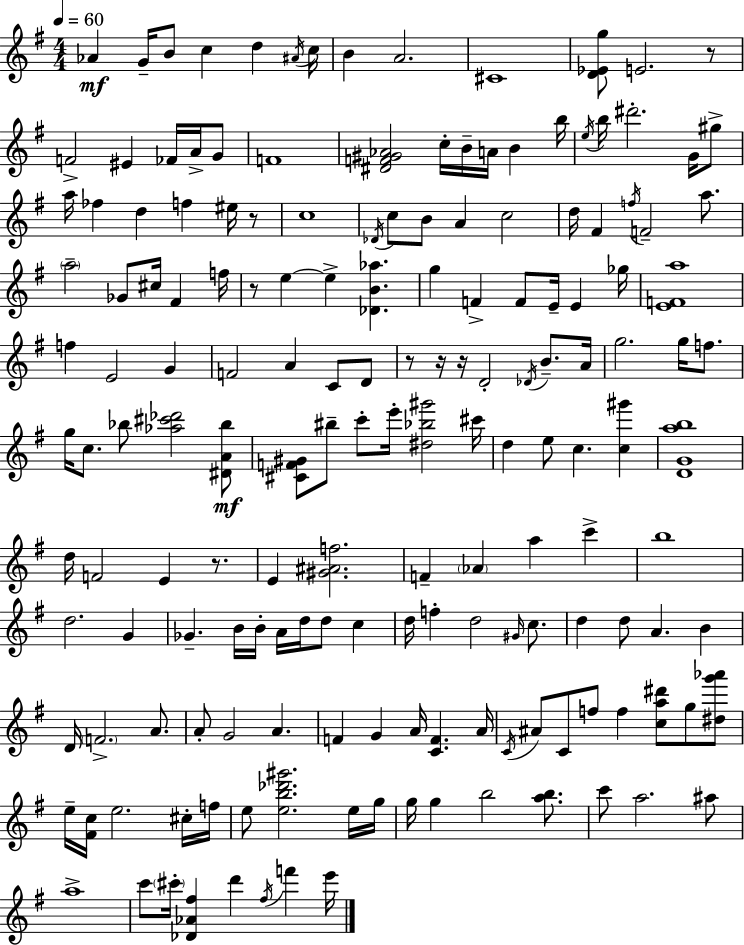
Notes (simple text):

Ab4/q G4/s B4/e C5/q D5/q {A#4/s} C5/s B4/q A4/h. C#4/w [D4,Eb4,G5]/e E4/h. R/e F4/h E#4/q Fb4/s A4/s G4/e F4/w [D#4,F4,G#4,Ab4]/h C5/s B4/s A4/s B4/q B5/s {E5/s} B5/s D#6/h. G4/s G#5/e A5/s Fb5/q D5/q F5/q E#5/s R/e C5/w {Db4/s} C5/e B4/e A4/q C5/h D5/s F#4/q {F5/s} F4/h A5/e. A5/h Gb4/e C#5/s F#4/q F5/s R/e E5/q E5/q [Db4,B4,Ab5]/q. G5/q F4/q F4/e E4/s E4/q Gb5/s [E4,F4,A5]/w F5/q E4/h G4/q F4/h A4/q C4/e D4/e R/e R/s R/s D4/h {Db4/s} B4/e. A4/s G5/h. G5/s F5/e. G5/s C5/e. Bb5/e [Ab5,C#6,Db6]/h [D#4,A4,Bb5]/e [C#4,F4,G#4]/e B#5/e C6/e E6/s [D#5,Bb5,G#6]/h C#6/s D5/q E5/e C5/q. [C5,G#6]/q [D4,G4,A5,B5]/w D5/s F4/h E4/q R/e. E4/q [G#4,A#4,F5]/h. F4/q Ab4/q A5/q C6/q B5/w D5/h. G4/q Gb4/q. B4/s B4/s A4/s D5/s D5/e C5/q D5/s F5/q D5/h {G#4/s} C5/e. D5/q D5/e A4/q. B4/q D4/s F4/h. A4/e. A4/e G4/h A4/q. F4/q G4/q A4/s [C4,F4]/q. A4/s {C4/s} A#4/e C4/e F5/e F5/q [C5,A5,D#6]/e G5/e [D#5,G6,Ab6]/e E5/s [F#4,C5]/s E5/h. C#5/s F5/s E5/e [E5,B5,Db6,G#6]/h. E5/s G5/s G5/s G5/q B5/h [A5,B5]/e. C6/e A5/h. A#5/e A5/w C6/e C#6/s [Db4,Ab4,F#5]/q D6/q {F#5/s} F6/q E6/s